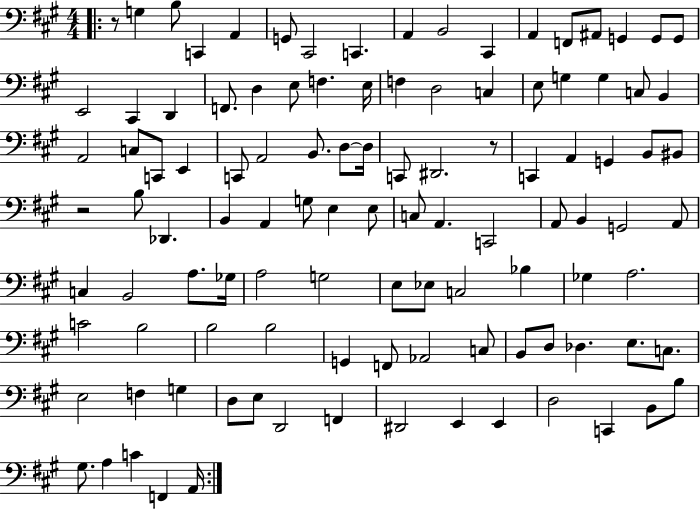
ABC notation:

X:1
T:
M:4/4
L:1/8
K:A clef=bass
|: z =G,2 B, =C,,2 A,,2 | =G,, C,,4 =C,,3 | A,,2 B,,4 C,,2 | A,,2 =F,, ^A,, =G,,2 =G,, =G,, |
E,,4 C,,2 D,,2 | =F,,3/2 D,2 E, =F,3 E,/2 | =F,2 D,4 =C,2 | E, =G,2 =G,2 =C, B,,2 |
A,,4 =C, =C,, E,,2 | =C,, A,,4 B,,3/2 D,- D,/2 | =C,, ^D,,6 z | =C,,2 A,,2 =G,,2 B,, ^B,, |
z4 B, _D,,3 | B,,2 A,,2 =G, E,2 E, | =C, A,,3 =C,,4 | A,, B,,2 =G,,4 A,, |
=C,2 B,,4 A,3/2 _G,/2 | A,4 =G,4 | E, _E, =C,4 _B,2 | _G,2 A,6 |
=C4 B,4 | B,4 B,4 | =G,,2 =F,, _A,,4 =C, | B,, D, _D,3 E,3/2 =C,3/2 |
E,4 =F,2 =G,2 | D, E, D,,4 =F,,2 | ^D,,4 E,,2 E,,2 | D,4 =C,,2 B,, B, |
G,3/2 A,2 =C2 =F,,2 A,,/2 :|